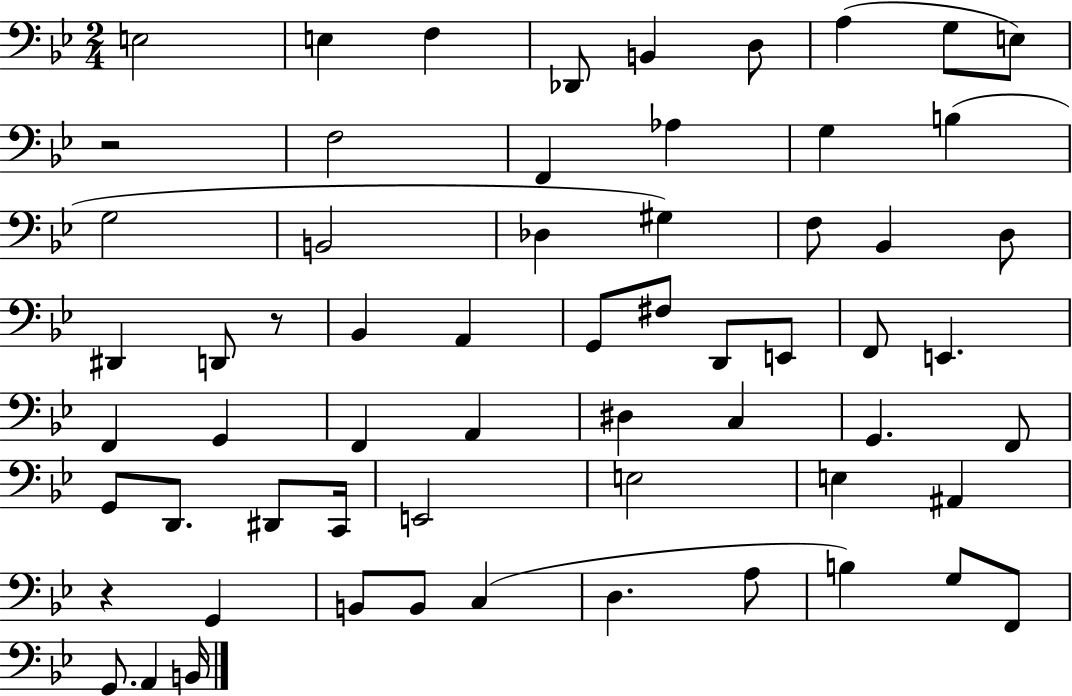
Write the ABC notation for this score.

X:1
T:
M:2/4
L:1/8
K:Bb clef=bass
=E,4 | =E,2 F,2 | _D,, =B,,2 =D, | (A,2 G, =E,) |
z4 | F,4 | F,,2 _A,2 | G,2 (=B,2 |
G,4 | =B,,4 | _D,2 ^G,2) | F, B,,2 D, |
^D,,2 =D,, z | B,,2 A,,2 | G,, ^F, D,, =E,, | F,, =E,,3 |
F,,2 G,,2 | F,,2 A,,2 | ^D,2 C,2 | G,,3 F,, |
G,, D,,3/2 ^D,, C,,/2 | =E,,4 | =E,4 | =E,2 ^A,,2 |
z2 G,,2 | =B,, =B,, (C,2 | D,3 A, | =B,2) G, F,, |
G,,3/2 A,,2 =B,,/2 |]